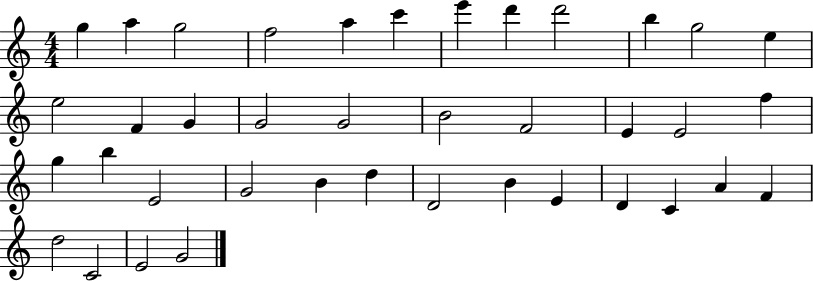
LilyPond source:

{
  \clef treble
  \numericTimeSignature
  \time 4/4
  \key c \major
  g''4 a''4 g''2 | f''2 a''4 c'''4 | e'''4 d'''4 d'''2 | b''4 g''2 e''4 | \break e''2 f'4 g'4 | g'2 g'2 | b'2 f'2 | e'4 e'2 f''4 | \break g''4 b''4 e'2 | g'2 b'4 d''4 | d'2 b'4 e'4 | d'4 c'4 a'4 f'4 | \break d''2 c'2 | e'2 g'2 | \bar "|."
}